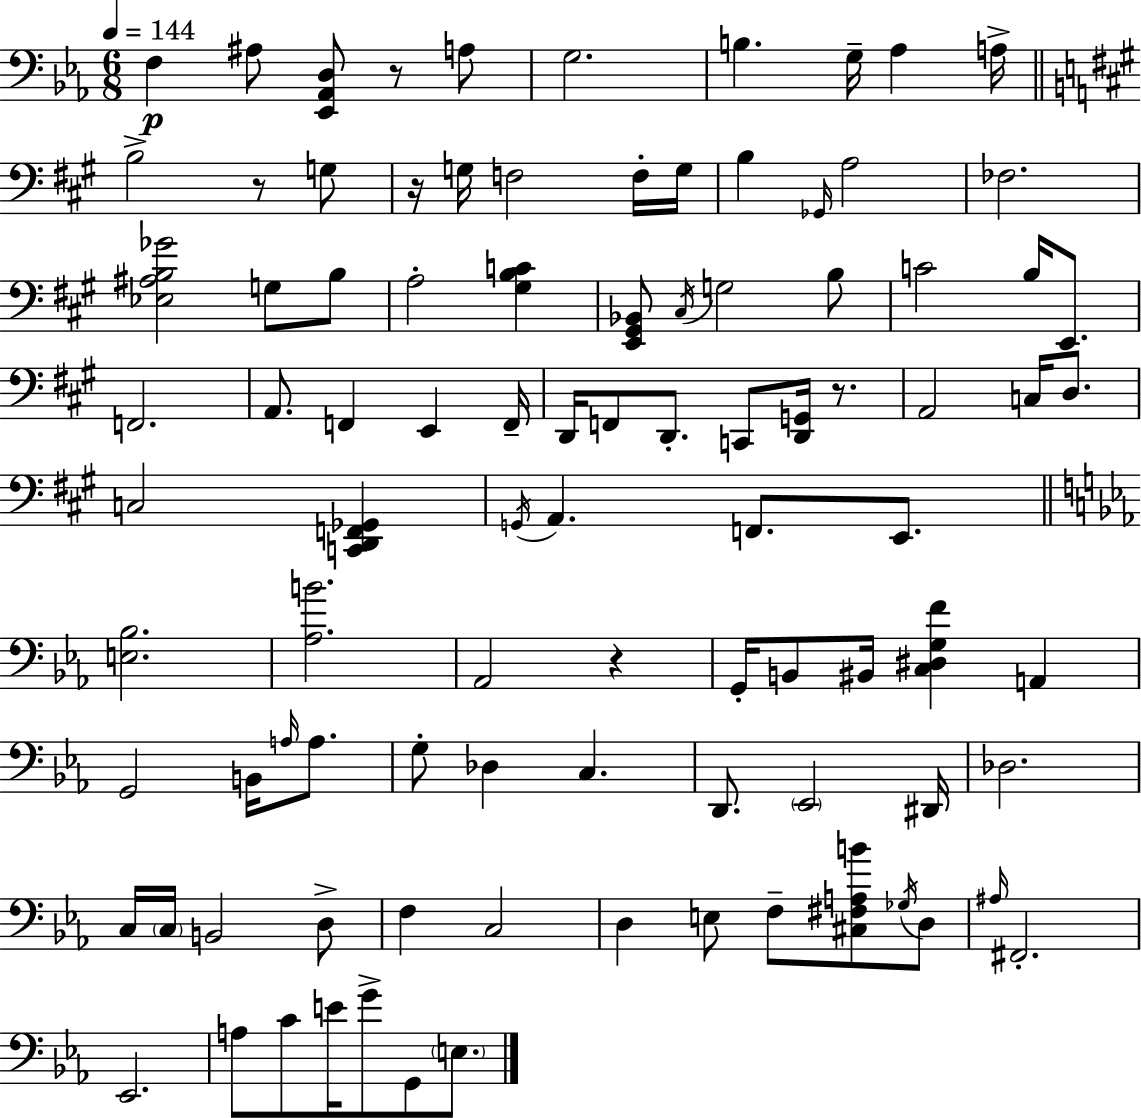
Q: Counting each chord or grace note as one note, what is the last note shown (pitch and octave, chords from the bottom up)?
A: E3